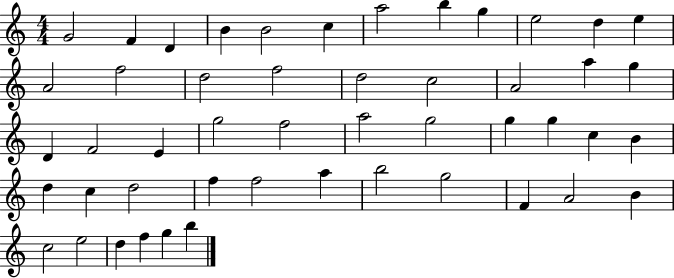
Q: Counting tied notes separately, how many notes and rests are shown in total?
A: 49